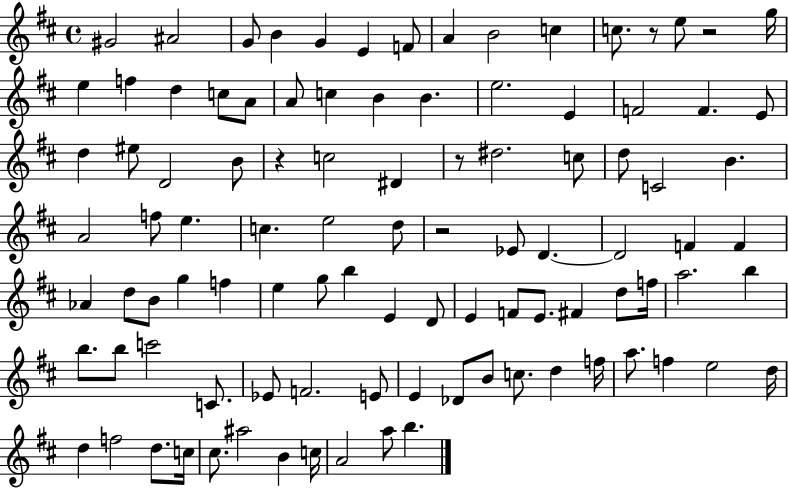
{
  \clef treble
  \time 4/4
  \defaultTimeSignature
  \key d \major
  gis'2 ais'2 | g'8 b'4 g'4 e'4 f'8 | a'4 b'2 c''4 | c''8. r8 e''8 r2 g''16 | \break e''4 f''4 d''4 c''8 a'8 | a'8 c''4 b'4 b'4. | e''2. e'4 | f'2 f'4. e'8 | \break d''4 eis''8 d'2 b'8 | r4 c''2 dis'4 | r8 dis''2. c''8 | d''8 c'2 b'4. | \break a'2 f''8 e''4. | c''4. e''2 d''8 | r2 ees'8 d'4.~ | d'2 f'4 f'4 | \break aes'4 d''8 b'8 g''4 f''4 | e''4 g''8 b''4 e'4 d'8 | e'4 f'8 e'8. fis'4 d''8 f''16 | a''2. b''4 | \break b''8. b''8 c'''2 c'8. | ees'8 f'2. e'8 | e'4 des'8 b'8 c''8. d''4 f''16 | a''8. f''4 e''2 d''16 | \break d''4 f''2 d''8. c''16 | cis''8. ais''2 b'4 c''16 | a'2 a''8 b''4. | \bar "|."
}